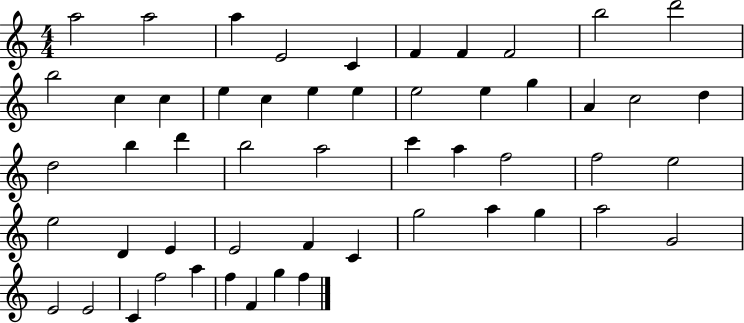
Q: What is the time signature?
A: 4/4